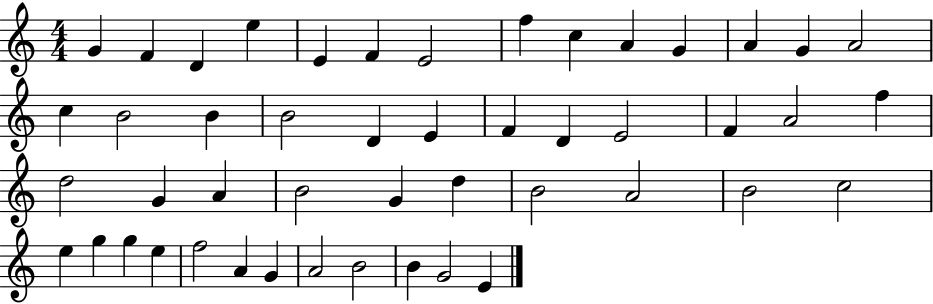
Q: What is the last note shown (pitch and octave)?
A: E4